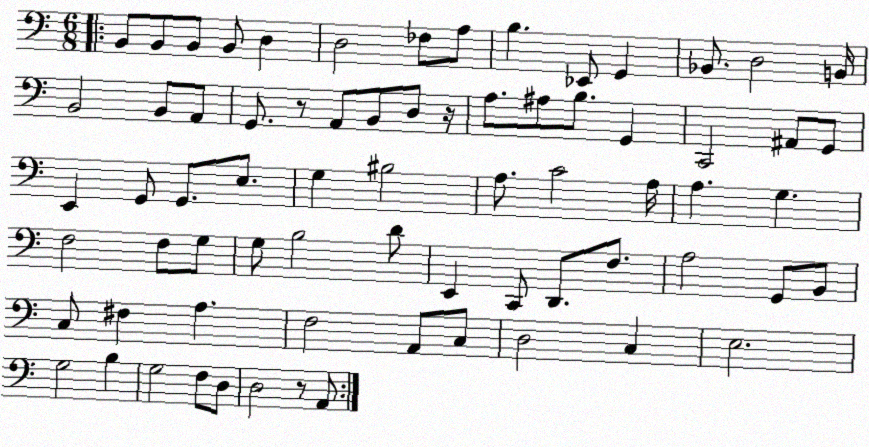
X:1
T:
M:6/8
L:1/8
K:C clef=bass
|: B,, B,, B,, B,, D,2 | D,4 _F, A, | B,3 _E,, G,,2 | _B,,3/2 D,4 =B,,/2 |
B,,4 B,, A,, | G,,3/2 z A,, B,, D, z/2 | A,3/2 ^A, B,3/2 G,,2 | C,,4 ^A,, G,, |
E,,2 G,, G,,3/2 E,3/2 | G,2 ^B,4 | A,3/2 C4 A,/2 | A,3 G,3 |
F,4 F, G, | G, B,4 D | E,,2 C,, D,,3/2 F,3/2 | A,4 G,, B,, |
C, ^F,2 A,3 | F,4 A,, C, | D,4 C,2 | E,6 |
G,4 B,2 | G,4 F, D, | D,4 z A,, :|